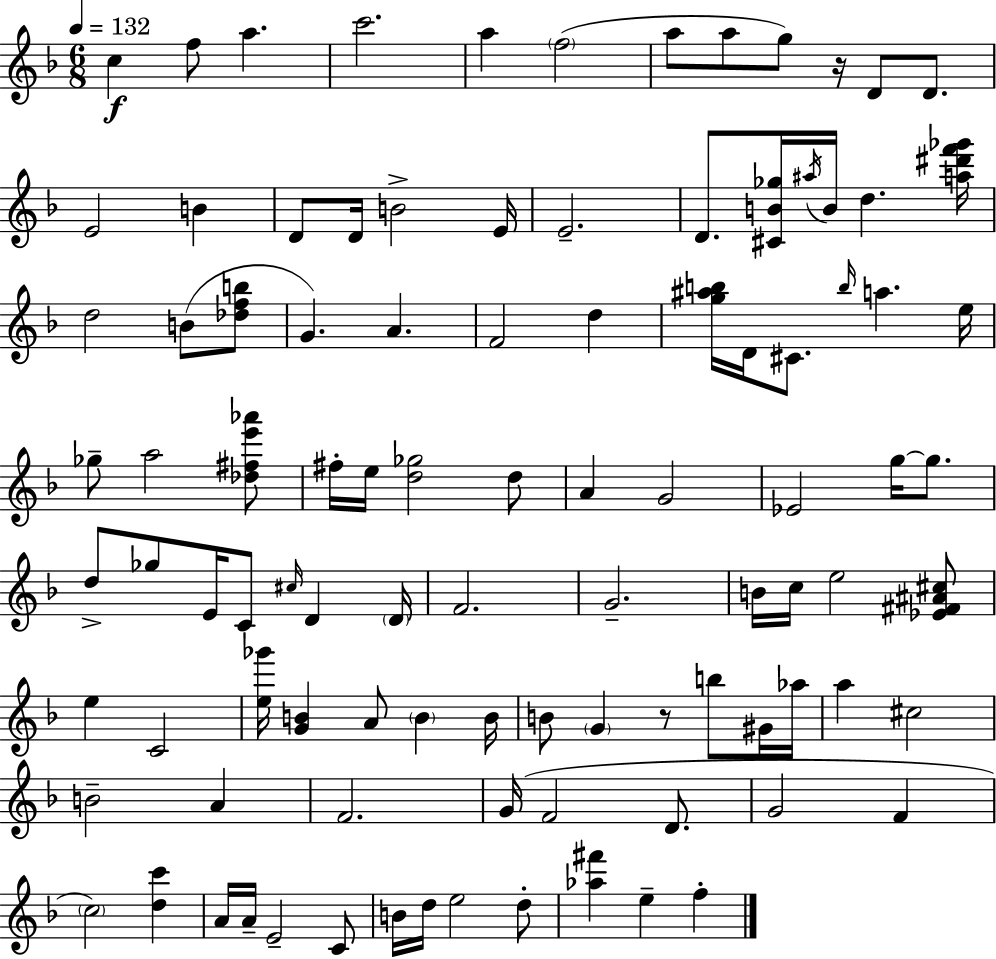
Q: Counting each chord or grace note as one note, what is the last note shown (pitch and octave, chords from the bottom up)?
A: F5